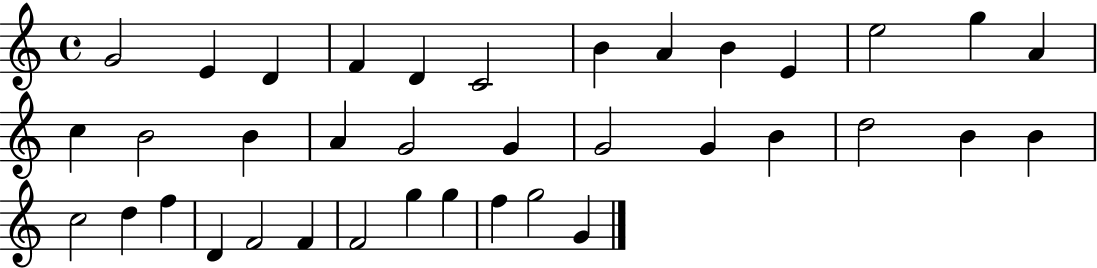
X:1
T:
M:C
L:1/8
K:C
G4 E2 D2 | F2 D2 C4 | B2 A2 B2 E2 | e4 g2 A2 |
c2 B4 B2 | A2 G4 G2 | G4 G2 B2 | d4 B2 B2 |
c4 d2 f2 | D2 F4 F2 | F4 g2 g2 | f2 g4 G2 |]